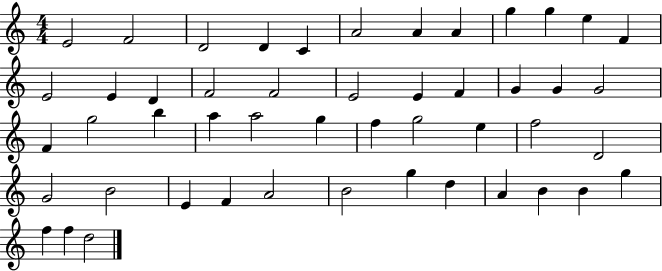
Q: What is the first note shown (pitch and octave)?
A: E4